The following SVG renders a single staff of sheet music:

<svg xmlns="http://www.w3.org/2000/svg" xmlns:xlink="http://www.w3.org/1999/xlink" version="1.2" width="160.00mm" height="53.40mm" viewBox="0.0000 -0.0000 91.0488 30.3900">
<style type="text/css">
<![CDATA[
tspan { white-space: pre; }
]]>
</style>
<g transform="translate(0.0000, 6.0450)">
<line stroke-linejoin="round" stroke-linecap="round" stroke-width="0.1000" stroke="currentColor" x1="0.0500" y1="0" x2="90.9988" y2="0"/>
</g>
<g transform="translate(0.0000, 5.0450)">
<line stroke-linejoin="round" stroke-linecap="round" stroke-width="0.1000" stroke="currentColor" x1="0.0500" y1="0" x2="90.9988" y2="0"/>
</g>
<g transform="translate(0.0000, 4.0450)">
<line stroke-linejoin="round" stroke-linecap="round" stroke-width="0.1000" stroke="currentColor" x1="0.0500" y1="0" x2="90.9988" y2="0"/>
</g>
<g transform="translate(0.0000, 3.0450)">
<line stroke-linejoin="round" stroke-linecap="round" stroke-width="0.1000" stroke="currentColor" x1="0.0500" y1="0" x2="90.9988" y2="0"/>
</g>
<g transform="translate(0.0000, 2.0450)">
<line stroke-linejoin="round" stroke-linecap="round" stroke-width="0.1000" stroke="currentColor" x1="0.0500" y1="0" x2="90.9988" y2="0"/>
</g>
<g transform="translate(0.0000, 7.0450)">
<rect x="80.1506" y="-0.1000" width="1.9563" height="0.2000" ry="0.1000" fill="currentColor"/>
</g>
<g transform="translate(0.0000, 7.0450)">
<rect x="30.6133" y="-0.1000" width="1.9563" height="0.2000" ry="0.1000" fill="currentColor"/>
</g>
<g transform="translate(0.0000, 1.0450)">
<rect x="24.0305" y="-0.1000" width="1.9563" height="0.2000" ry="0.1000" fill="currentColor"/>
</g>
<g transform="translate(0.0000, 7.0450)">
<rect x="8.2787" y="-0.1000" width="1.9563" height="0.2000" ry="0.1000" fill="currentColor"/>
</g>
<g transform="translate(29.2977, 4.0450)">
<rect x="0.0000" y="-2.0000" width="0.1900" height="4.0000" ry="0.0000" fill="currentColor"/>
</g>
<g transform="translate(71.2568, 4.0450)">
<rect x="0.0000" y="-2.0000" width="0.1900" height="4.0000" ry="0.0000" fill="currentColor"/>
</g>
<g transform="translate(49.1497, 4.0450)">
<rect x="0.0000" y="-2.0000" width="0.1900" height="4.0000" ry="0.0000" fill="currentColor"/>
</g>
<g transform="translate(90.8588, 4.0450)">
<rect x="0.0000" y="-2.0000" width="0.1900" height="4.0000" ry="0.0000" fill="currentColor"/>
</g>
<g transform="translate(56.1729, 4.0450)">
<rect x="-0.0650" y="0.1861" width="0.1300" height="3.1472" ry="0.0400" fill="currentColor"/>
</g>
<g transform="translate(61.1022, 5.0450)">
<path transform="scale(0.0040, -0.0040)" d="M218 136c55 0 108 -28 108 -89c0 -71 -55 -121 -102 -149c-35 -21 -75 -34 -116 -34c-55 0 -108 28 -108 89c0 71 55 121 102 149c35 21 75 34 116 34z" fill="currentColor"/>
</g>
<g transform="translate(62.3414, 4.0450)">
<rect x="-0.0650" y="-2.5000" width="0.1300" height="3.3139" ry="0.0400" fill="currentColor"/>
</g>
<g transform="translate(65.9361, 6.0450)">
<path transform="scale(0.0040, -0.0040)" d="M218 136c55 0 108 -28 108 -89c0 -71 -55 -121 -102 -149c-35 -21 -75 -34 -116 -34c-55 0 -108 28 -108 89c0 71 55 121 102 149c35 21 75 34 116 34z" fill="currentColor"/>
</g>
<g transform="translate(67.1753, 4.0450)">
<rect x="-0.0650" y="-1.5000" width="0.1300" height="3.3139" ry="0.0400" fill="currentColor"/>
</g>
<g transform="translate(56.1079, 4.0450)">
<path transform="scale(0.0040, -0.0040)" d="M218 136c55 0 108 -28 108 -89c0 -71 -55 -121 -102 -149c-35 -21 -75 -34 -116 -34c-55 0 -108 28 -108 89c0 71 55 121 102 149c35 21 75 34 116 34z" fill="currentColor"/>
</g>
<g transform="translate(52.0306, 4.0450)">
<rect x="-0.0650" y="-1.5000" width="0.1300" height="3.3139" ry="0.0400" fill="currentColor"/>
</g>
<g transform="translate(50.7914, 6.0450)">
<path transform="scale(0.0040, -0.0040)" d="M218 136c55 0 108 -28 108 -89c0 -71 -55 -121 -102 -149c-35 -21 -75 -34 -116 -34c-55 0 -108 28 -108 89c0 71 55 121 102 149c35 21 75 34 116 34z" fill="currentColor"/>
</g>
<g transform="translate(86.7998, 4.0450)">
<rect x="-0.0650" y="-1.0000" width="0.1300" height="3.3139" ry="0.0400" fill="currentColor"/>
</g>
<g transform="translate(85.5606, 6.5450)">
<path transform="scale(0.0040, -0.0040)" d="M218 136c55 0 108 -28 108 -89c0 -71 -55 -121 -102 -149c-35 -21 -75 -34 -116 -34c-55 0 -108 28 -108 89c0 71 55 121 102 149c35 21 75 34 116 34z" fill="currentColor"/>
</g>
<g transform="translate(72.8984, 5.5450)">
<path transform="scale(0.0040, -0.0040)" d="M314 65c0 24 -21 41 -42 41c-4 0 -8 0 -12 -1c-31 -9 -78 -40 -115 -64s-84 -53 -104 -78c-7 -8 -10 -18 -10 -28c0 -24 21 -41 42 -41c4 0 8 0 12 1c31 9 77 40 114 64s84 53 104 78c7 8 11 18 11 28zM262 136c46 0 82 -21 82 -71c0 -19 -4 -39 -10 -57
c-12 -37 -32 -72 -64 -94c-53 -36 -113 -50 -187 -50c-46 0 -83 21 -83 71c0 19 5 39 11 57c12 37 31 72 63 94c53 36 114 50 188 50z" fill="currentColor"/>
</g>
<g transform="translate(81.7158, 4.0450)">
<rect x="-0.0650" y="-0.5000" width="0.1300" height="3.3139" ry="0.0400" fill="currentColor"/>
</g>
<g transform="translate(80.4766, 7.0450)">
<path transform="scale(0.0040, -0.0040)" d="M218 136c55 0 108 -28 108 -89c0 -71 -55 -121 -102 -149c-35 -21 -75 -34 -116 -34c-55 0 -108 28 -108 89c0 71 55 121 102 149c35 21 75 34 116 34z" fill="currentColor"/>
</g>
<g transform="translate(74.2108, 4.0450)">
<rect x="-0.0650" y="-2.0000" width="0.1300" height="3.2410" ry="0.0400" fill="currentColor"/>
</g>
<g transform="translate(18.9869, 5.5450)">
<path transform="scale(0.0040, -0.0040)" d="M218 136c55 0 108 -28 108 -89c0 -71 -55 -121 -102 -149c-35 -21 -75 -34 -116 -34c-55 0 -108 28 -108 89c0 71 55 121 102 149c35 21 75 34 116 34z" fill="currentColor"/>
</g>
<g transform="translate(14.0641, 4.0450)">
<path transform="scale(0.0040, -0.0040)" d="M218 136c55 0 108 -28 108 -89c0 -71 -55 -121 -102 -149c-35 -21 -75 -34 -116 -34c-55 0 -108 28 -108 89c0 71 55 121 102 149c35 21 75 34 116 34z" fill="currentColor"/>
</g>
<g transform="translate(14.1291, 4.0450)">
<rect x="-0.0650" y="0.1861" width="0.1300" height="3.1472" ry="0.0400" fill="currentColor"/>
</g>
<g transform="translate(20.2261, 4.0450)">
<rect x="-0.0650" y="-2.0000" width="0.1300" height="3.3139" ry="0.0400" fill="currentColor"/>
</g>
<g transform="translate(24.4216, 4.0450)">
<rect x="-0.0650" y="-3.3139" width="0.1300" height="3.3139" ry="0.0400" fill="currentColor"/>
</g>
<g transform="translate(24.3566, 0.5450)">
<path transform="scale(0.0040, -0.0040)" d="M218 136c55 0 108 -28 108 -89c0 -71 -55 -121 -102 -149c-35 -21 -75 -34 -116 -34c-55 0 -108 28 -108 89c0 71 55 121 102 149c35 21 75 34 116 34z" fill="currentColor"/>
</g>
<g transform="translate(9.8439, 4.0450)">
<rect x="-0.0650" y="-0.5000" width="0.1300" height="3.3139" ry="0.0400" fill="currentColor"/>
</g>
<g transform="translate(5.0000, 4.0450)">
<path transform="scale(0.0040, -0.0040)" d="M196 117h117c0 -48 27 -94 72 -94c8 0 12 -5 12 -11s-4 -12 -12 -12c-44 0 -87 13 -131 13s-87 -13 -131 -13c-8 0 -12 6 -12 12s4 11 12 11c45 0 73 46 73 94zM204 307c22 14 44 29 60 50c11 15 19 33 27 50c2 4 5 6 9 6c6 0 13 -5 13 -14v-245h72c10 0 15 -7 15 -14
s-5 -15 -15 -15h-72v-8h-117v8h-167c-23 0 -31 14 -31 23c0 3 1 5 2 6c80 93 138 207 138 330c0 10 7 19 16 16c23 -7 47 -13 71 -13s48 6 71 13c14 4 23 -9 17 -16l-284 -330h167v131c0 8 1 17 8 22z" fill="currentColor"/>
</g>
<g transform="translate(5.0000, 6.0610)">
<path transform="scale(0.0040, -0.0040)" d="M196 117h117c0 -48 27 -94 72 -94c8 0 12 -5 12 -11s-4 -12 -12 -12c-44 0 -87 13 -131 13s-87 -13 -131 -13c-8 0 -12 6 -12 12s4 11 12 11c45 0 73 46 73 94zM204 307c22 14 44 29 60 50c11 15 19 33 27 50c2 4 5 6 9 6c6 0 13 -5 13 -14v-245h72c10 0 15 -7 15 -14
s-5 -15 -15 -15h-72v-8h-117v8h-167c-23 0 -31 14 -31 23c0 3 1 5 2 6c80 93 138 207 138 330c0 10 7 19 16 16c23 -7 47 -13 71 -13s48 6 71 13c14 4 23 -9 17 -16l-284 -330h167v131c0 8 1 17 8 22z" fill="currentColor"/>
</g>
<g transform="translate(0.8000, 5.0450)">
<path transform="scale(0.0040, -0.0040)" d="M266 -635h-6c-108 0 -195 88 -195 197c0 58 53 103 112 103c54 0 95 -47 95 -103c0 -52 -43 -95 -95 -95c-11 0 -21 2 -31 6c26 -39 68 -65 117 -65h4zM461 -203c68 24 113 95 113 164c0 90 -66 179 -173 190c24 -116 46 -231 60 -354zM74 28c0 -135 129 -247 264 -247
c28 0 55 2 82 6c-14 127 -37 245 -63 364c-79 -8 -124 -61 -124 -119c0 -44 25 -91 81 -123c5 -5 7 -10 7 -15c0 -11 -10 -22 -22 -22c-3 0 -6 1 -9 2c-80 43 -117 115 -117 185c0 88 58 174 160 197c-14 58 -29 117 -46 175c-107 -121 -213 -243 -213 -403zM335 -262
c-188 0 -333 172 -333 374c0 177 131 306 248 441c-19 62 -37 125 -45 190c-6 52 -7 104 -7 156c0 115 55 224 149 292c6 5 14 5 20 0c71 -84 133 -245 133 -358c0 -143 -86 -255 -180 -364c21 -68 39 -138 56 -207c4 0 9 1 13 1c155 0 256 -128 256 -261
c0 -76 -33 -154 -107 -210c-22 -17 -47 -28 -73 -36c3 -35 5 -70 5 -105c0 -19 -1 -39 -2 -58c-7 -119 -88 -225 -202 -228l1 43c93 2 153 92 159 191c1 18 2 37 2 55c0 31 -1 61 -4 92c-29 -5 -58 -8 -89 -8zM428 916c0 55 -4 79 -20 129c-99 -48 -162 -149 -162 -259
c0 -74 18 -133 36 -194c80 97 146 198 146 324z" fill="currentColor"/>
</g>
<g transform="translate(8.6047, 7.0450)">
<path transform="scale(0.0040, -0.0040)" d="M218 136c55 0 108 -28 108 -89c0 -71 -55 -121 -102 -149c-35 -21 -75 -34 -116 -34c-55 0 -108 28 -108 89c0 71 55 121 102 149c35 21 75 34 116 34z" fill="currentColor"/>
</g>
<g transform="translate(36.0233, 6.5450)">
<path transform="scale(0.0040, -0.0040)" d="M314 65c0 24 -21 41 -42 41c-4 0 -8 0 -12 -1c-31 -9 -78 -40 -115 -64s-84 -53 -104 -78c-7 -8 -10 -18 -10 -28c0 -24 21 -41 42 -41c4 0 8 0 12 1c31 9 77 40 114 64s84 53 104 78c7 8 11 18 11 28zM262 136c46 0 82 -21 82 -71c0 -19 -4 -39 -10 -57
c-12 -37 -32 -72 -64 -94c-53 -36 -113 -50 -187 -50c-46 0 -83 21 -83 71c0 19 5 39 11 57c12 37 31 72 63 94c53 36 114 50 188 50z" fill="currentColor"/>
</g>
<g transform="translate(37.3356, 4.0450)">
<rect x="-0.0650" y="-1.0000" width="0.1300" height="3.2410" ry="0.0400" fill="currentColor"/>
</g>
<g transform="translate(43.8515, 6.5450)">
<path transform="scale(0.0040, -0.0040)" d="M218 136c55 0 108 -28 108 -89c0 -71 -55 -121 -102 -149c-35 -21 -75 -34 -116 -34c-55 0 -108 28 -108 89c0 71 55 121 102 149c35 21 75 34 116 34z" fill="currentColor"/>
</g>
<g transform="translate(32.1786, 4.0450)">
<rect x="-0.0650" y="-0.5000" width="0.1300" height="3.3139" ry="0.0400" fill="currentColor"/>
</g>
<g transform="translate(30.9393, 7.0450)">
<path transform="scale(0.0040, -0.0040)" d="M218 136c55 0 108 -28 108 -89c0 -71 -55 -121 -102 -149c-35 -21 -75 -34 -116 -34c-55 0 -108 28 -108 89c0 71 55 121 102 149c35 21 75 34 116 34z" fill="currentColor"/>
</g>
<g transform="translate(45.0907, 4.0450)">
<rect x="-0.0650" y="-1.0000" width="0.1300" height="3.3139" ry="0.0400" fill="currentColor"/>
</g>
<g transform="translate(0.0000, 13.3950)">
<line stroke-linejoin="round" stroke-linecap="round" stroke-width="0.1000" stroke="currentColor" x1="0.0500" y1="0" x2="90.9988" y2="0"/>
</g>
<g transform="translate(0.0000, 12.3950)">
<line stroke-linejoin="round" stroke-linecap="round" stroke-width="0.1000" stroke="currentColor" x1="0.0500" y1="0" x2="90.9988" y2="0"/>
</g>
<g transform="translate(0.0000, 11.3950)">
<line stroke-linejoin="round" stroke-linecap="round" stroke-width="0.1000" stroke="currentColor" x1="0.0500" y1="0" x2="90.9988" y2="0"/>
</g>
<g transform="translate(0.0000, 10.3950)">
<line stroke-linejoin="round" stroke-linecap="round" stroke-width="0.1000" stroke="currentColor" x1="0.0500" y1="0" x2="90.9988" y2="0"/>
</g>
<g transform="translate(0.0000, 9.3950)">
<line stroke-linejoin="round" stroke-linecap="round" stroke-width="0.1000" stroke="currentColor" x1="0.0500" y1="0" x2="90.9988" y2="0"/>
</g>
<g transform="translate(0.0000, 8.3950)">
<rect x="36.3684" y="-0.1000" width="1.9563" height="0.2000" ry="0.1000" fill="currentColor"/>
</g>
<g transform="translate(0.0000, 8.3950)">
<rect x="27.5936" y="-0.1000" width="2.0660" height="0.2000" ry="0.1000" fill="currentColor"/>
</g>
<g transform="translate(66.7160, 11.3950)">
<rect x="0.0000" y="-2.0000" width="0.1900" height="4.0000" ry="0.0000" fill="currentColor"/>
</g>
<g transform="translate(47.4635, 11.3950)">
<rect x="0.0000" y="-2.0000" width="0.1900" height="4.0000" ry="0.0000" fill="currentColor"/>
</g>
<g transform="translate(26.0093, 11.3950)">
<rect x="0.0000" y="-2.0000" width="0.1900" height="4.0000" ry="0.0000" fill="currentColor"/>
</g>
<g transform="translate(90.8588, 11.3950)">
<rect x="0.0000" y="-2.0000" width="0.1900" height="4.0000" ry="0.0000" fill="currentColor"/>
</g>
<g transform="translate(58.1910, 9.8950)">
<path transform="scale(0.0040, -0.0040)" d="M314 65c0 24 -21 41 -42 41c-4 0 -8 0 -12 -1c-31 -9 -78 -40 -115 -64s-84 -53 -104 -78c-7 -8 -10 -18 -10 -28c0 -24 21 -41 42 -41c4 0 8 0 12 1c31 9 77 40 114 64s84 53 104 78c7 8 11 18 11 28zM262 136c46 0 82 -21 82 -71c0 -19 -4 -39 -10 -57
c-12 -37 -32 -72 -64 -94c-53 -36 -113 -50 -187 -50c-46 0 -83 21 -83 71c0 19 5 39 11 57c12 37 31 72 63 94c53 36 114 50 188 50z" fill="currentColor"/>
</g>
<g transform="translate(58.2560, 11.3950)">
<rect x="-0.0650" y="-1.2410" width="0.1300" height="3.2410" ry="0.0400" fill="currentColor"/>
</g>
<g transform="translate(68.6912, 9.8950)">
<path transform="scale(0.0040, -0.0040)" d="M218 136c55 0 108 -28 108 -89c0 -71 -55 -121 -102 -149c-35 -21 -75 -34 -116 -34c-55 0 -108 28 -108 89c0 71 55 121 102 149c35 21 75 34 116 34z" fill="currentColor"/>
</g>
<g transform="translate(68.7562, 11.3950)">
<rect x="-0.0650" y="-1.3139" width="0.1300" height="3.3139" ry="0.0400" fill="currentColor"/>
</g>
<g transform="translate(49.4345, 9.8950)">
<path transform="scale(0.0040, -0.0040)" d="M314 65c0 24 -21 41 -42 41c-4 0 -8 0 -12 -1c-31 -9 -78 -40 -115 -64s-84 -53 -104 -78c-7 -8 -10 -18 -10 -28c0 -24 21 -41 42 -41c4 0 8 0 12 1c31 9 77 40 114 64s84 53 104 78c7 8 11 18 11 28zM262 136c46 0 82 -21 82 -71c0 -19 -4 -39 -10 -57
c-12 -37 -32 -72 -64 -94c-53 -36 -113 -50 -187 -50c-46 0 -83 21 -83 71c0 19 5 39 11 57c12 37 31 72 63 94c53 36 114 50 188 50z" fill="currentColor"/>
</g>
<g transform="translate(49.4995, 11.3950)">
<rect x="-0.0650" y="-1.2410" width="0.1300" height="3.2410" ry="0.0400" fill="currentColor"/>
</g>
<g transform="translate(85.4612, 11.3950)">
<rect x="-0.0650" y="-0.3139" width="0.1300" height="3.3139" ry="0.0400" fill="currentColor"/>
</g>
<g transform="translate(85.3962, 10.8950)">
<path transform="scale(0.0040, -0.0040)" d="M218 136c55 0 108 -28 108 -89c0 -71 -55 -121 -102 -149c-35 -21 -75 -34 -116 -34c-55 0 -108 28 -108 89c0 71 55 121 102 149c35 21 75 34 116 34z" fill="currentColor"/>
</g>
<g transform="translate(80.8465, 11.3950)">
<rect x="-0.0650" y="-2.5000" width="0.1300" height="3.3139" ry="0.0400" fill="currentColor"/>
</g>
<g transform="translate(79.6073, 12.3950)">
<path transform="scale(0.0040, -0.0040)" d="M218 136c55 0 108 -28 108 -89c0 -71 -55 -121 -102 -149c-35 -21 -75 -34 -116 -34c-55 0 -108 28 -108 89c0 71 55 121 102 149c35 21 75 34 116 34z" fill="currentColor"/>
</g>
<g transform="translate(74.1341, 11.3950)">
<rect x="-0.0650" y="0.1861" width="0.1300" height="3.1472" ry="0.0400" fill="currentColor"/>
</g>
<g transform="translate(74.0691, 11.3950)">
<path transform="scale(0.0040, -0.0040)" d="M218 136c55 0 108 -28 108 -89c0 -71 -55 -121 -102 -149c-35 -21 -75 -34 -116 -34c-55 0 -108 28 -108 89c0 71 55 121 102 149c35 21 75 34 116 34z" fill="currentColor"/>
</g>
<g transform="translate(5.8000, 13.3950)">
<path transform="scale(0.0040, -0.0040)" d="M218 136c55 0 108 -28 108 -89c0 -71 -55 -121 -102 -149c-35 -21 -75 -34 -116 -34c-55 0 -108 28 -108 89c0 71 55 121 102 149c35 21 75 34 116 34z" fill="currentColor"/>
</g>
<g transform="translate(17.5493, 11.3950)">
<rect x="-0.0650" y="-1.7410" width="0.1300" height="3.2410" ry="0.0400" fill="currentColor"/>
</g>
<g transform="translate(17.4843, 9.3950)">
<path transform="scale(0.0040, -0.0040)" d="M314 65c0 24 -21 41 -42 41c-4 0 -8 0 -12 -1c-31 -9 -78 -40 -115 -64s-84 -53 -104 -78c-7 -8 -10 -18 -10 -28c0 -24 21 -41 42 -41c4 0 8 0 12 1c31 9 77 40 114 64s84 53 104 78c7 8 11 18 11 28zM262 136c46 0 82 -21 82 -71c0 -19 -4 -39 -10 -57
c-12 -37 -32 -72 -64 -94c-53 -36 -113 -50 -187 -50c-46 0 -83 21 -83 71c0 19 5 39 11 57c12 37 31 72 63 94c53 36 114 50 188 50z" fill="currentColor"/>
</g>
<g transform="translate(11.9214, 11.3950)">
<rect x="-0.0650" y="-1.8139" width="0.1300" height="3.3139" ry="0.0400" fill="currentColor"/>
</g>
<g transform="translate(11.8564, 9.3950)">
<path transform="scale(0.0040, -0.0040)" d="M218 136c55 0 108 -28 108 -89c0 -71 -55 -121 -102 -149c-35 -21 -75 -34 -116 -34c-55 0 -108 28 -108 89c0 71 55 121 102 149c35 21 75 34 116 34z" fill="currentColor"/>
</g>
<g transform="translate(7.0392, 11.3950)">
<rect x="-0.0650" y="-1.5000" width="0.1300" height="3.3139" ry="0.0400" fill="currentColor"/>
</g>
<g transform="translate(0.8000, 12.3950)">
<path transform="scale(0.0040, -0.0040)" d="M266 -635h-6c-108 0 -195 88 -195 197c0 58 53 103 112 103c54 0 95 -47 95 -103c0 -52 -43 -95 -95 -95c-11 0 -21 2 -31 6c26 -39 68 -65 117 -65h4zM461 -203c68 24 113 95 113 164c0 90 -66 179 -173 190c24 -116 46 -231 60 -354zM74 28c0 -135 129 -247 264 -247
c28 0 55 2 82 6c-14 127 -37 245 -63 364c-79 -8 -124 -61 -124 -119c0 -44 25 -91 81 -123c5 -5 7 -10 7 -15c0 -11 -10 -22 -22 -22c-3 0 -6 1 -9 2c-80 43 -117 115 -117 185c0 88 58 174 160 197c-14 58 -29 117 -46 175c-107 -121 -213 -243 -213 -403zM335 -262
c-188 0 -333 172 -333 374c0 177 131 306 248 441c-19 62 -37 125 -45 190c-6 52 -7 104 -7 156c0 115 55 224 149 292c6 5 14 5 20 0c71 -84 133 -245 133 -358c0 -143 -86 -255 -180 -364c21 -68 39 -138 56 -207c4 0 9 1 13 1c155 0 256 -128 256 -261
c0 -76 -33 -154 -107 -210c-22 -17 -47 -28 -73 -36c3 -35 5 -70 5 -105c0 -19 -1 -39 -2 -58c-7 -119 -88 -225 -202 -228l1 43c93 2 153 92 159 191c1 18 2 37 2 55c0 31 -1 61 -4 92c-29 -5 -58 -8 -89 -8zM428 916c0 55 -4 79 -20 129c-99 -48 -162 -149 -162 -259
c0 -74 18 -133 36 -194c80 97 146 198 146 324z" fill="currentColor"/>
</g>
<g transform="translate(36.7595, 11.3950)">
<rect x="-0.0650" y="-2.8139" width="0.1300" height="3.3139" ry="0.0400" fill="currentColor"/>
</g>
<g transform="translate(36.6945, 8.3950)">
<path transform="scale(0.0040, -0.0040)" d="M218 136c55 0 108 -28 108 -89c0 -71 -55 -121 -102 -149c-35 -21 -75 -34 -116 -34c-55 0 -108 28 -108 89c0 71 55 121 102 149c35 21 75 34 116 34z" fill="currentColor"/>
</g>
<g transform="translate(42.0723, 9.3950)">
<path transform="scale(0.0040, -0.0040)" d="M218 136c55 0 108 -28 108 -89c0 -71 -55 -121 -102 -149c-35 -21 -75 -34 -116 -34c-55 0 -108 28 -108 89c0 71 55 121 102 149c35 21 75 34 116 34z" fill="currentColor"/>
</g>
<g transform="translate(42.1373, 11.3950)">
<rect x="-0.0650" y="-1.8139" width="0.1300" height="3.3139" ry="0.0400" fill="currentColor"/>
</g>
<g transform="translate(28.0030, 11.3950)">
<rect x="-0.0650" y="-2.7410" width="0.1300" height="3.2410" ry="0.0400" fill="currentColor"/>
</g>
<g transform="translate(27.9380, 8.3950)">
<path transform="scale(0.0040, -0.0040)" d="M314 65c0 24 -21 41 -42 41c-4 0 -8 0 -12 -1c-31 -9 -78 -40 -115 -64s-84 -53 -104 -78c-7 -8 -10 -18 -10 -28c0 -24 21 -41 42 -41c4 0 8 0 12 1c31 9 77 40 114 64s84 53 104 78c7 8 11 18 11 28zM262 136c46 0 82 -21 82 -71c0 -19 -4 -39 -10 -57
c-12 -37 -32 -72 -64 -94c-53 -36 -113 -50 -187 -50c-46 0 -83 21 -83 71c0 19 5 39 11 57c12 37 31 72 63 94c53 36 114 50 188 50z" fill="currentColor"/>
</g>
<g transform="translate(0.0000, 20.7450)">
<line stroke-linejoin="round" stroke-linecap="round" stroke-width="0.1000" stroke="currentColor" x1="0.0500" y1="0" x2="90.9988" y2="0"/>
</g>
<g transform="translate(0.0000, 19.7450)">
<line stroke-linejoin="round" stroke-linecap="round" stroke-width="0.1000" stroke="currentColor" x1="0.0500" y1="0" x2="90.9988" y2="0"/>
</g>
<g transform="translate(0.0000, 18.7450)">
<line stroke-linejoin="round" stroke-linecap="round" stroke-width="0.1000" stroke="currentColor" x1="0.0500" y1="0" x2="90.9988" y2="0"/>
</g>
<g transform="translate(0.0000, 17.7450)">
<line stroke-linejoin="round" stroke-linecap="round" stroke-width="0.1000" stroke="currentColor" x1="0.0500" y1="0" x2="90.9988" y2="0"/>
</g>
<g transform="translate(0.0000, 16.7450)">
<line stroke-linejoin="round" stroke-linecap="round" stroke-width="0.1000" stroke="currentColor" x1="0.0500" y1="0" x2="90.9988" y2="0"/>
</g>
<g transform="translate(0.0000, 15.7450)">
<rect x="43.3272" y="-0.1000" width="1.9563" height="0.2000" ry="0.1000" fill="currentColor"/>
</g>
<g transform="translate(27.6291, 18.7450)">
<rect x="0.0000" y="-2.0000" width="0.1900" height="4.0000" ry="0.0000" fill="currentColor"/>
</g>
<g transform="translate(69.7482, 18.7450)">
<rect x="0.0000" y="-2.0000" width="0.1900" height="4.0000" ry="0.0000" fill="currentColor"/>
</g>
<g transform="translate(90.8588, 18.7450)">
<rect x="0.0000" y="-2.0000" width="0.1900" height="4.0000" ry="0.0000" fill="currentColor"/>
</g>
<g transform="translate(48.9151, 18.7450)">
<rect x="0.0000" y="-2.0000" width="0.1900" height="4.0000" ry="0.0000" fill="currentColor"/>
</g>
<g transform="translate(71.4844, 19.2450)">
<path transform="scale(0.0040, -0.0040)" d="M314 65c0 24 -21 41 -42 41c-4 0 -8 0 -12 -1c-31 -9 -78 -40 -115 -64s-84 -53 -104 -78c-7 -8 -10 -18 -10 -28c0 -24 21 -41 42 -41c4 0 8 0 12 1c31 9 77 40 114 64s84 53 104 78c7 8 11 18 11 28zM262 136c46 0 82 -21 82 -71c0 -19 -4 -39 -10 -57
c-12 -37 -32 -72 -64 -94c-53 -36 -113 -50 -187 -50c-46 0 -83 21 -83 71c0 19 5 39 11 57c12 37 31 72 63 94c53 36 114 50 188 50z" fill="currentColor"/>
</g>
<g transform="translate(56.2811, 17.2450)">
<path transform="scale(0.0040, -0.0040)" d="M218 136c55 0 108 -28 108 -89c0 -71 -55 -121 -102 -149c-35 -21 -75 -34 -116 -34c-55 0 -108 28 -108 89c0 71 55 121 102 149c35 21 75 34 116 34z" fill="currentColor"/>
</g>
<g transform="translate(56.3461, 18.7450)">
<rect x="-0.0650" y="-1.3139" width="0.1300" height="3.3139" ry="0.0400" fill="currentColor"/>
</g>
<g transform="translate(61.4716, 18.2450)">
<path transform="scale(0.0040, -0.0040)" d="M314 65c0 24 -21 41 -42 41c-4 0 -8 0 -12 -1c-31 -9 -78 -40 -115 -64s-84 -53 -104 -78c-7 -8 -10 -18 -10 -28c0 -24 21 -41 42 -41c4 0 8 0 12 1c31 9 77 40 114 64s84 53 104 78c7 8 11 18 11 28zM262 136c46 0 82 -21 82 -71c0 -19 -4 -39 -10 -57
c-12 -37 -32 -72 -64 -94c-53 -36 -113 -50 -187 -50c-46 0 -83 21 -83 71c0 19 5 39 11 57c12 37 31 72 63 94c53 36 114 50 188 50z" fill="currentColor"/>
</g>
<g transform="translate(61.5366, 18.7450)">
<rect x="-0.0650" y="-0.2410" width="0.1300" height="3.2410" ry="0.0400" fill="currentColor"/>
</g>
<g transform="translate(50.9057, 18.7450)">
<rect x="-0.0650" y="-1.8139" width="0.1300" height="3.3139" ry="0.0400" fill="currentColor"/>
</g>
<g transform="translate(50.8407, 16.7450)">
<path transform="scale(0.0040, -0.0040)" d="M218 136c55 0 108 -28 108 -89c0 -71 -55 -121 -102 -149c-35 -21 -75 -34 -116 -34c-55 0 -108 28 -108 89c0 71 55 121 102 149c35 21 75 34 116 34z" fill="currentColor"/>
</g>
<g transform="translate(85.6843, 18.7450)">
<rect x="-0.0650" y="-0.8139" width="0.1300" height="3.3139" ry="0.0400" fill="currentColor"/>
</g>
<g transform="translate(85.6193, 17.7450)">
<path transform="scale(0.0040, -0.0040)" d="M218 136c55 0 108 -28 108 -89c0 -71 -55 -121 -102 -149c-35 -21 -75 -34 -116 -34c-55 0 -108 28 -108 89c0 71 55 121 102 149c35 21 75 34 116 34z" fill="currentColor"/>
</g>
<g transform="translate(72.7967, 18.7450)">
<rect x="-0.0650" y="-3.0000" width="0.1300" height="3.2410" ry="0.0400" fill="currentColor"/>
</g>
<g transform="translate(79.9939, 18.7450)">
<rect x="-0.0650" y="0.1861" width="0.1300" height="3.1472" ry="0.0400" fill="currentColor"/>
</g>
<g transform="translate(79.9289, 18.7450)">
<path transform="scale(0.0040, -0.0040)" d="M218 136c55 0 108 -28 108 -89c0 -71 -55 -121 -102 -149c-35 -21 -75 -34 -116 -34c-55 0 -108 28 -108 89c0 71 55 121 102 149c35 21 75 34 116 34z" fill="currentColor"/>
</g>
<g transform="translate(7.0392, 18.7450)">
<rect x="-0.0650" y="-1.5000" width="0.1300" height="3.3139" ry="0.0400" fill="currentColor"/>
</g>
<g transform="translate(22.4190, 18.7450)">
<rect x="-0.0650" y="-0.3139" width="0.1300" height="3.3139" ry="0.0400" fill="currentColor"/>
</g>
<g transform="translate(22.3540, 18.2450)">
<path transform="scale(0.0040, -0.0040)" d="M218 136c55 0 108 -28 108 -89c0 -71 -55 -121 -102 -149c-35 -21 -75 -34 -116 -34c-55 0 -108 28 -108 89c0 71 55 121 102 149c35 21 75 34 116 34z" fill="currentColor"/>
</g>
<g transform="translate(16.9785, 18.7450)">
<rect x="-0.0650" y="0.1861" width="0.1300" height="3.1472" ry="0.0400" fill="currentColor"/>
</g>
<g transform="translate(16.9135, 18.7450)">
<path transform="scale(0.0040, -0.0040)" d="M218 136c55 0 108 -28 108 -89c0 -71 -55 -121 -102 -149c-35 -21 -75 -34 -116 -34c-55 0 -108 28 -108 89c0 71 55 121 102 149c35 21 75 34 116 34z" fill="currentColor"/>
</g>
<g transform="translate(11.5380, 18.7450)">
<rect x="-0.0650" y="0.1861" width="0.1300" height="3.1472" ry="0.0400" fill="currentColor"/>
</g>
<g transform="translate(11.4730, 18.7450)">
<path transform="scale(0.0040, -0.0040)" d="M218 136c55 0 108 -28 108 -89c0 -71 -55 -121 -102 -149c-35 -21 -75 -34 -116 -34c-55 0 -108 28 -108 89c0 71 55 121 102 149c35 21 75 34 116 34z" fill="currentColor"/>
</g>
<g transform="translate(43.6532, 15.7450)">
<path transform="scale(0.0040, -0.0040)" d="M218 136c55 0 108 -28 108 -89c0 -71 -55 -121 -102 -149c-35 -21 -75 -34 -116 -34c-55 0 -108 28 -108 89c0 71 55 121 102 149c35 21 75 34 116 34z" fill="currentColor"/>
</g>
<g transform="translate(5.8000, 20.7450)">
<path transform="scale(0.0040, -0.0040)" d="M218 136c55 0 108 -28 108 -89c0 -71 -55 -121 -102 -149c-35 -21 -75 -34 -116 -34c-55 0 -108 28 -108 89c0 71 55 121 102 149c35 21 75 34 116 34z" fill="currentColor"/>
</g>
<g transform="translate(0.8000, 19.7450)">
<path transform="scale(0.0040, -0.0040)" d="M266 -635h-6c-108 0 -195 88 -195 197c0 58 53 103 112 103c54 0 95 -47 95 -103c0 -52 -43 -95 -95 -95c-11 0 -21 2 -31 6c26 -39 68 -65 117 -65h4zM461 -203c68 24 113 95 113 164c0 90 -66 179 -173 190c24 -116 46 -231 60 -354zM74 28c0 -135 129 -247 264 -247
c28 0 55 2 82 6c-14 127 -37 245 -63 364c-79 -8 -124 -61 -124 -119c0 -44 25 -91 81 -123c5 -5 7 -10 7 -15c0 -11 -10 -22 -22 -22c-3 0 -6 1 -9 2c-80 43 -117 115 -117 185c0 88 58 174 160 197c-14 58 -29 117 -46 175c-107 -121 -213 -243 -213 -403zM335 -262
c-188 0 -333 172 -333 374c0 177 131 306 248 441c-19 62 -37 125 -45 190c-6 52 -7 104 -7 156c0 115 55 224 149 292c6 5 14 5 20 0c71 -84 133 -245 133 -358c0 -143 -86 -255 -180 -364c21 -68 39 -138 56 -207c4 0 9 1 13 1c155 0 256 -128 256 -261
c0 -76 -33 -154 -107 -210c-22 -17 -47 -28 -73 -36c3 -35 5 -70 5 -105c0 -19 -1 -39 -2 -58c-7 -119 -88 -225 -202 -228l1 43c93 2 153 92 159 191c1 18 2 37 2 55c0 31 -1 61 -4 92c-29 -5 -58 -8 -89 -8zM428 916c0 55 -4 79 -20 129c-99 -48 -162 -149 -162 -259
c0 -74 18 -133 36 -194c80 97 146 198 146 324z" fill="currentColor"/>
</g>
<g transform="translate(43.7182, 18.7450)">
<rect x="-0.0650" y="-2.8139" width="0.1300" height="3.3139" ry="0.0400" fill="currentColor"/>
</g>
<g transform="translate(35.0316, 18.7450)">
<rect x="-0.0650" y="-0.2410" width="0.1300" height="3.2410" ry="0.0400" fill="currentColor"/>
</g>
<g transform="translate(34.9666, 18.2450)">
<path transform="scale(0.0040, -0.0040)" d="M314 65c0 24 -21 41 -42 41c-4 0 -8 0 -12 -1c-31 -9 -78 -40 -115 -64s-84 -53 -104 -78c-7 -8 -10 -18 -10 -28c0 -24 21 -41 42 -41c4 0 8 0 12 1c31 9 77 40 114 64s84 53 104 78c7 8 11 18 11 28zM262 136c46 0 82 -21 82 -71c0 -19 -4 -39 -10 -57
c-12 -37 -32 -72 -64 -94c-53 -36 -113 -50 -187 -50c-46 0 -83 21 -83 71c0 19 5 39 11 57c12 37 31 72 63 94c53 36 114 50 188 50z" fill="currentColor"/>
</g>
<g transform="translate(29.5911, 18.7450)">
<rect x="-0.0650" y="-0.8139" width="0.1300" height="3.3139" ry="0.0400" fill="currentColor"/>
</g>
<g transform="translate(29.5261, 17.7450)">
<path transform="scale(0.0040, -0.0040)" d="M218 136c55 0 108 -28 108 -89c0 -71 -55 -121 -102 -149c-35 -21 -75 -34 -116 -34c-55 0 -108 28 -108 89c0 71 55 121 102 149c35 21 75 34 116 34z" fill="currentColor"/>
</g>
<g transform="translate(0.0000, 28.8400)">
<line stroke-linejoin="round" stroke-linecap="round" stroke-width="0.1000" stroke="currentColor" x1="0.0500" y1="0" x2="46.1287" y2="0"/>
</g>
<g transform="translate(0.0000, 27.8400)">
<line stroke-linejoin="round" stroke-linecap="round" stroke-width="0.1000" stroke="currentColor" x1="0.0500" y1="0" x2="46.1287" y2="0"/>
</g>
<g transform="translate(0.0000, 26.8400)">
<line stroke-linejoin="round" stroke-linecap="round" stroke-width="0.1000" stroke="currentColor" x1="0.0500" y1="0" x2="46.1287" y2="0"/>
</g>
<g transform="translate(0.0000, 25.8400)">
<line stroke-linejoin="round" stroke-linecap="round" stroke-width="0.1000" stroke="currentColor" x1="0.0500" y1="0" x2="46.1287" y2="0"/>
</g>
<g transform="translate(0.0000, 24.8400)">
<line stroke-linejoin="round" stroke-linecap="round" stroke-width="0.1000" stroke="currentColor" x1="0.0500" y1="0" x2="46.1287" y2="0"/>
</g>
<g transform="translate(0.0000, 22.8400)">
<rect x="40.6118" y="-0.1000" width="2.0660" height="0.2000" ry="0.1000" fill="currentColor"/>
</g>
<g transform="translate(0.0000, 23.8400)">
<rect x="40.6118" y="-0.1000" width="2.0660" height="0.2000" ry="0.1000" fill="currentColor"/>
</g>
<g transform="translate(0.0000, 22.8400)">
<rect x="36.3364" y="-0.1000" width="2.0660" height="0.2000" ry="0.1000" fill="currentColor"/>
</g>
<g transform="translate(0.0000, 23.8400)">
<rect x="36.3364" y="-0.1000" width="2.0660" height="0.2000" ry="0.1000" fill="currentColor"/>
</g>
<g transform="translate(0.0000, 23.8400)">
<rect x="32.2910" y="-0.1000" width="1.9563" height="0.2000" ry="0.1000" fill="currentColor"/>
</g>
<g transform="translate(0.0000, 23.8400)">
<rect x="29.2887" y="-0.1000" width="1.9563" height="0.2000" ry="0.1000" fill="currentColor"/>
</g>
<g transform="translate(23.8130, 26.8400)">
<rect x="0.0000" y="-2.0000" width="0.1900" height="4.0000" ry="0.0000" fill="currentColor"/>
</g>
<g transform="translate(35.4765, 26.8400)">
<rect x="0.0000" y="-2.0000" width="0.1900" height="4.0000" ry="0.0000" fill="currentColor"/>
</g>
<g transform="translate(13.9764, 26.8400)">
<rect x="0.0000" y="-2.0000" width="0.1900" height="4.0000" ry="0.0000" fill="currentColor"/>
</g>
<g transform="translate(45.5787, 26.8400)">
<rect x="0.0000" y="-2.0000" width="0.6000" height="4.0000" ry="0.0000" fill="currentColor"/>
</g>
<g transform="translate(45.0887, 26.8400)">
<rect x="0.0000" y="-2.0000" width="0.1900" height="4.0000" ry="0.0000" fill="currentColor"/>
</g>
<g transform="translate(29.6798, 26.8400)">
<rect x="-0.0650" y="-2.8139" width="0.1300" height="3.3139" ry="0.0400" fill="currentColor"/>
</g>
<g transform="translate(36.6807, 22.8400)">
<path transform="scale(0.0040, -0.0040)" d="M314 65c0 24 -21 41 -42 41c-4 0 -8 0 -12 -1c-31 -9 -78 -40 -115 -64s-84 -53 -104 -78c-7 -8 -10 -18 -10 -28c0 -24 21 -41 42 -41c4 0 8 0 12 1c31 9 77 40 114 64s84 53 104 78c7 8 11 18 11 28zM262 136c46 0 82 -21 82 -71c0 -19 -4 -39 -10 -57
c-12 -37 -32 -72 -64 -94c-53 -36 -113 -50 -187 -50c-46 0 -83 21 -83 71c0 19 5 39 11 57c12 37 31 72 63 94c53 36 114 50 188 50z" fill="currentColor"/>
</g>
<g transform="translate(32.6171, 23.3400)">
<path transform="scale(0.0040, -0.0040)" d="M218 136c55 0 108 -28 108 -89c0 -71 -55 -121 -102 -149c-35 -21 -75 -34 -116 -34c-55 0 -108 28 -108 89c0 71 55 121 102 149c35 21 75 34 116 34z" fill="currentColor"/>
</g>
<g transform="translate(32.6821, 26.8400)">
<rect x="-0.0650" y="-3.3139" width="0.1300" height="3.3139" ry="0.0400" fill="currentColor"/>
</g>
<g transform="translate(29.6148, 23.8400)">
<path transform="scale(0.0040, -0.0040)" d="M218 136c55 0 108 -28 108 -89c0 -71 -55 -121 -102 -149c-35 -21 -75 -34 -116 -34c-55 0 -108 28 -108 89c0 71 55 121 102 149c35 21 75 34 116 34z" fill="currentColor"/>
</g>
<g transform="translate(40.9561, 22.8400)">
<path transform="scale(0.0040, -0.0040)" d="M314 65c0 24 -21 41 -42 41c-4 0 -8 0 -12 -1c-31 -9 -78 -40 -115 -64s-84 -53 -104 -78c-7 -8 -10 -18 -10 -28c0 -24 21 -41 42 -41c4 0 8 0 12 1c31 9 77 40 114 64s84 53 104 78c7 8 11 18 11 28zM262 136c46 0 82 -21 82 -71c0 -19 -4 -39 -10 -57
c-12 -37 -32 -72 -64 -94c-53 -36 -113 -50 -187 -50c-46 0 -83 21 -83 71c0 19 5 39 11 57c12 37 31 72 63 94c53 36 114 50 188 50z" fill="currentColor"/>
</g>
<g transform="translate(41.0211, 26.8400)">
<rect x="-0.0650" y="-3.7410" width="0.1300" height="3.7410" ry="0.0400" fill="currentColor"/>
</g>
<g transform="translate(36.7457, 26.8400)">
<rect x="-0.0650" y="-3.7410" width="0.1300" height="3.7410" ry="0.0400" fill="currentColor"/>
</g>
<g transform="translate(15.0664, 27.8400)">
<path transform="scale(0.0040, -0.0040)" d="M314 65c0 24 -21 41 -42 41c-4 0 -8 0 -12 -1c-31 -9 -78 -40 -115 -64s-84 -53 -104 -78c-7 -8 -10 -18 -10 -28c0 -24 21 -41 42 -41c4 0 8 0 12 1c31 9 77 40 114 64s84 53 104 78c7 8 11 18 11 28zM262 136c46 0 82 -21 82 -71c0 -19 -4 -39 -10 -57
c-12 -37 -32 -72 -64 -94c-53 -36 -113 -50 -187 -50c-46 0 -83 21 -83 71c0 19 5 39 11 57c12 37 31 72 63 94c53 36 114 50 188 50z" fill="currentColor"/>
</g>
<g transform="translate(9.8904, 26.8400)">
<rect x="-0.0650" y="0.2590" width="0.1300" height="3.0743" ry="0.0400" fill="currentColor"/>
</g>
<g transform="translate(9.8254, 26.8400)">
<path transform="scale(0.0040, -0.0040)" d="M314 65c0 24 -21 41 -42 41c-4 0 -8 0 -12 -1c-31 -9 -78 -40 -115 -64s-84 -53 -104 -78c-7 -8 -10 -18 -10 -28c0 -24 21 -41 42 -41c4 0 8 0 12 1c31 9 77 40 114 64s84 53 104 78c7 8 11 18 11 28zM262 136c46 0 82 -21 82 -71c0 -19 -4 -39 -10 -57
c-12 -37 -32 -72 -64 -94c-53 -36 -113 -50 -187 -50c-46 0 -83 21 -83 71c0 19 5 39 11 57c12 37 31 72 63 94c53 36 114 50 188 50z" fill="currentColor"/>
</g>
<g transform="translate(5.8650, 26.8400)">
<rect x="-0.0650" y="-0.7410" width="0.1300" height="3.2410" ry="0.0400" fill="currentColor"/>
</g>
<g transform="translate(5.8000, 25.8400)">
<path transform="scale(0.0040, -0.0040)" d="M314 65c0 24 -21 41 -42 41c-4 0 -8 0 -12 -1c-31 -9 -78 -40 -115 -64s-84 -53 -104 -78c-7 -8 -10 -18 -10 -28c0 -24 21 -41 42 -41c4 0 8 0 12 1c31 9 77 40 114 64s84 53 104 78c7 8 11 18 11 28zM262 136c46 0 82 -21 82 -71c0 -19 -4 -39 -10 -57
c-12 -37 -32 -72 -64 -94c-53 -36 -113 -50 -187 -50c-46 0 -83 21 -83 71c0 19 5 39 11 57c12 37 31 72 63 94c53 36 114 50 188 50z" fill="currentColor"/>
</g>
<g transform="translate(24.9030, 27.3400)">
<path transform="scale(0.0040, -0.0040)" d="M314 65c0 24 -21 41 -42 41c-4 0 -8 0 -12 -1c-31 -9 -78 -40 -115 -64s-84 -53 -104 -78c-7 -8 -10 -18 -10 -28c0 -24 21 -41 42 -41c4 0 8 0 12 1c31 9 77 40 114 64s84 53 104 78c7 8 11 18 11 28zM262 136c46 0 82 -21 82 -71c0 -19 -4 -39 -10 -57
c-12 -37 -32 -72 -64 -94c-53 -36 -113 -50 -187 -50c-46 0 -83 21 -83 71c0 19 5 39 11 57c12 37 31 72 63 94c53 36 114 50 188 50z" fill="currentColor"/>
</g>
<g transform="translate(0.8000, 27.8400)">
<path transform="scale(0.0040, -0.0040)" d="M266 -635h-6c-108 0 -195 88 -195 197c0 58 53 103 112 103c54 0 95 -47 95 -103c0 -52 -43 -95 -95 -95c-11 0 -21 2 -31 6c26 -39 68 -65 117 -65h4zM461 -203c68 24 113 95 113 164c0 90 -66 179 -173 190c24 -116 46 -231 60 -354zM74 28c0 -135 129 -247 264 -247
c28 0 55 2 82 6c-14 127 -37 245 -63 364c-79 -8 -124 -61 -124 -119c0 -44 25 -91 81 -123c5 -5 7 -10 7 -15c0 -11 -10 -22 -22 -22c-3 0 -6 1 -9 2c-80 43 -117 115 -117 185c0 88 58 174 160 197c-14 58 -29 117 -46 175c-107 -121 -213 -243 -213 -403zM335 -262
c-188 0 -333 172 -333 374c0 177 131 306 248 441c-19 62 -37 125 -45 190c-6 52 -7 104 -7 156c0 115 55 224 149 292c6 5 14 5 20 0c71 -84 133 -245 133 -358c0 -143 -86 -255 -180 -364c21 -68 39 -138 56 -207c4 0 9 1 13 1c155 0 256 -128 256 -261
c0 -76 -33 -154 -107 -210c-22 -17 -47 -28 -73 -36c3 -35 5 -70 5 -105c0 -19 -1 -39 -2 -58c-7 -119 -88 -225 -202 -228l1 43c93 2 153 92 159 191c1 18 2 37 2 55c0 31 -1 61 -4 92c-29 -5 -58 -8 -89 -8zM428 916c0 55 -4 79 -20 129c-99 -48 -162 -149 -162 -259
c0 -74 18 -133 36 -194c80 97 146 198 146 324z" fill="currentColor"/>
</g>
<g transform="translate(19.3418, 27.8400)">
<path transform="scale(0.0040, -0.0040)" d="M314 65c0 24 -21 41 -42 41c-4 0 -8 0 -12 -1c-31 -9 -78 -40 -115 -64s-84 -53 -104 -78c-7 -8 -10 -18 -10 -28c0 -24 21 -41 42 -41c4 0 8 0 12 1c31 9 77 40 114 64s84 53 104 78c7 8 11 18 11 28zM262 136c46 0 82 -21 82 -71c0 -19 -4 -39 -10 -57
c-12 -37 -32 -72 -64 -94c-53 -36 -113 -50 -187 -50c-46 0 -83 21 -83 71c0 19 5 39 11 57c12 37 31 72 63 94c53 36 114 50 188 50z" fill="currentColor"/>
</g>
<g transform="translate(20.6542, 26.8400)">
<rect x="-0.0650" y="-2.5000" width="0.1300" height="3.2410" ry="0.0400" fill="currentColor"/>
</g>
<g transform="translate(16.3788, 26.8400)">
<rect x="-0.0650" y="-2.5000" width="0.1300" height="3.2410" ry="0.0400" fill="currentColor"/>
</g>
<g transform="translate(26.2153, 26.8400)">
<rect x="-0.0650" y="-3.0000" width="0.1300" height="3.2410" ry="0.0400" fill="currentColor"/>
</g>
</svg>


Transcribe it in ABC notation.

X:1
T:
M:4/4
L:1/8
K:C
C2 B2 F2 b2 | C2 D4 D2 | E2 B2 G2 E2 | F4 C2 D2 |
E2 f2 f4 | a4 a2 f2 | e4 e4 | e2 B2 G2 c2 |
E2 B2 B2 c2 | d2 c4 a2 | f2 e2 c4 | A4 B2 d2 |
d4 B4 | G4 G4 | A4 a2 b2 | c'4 c'4 |]